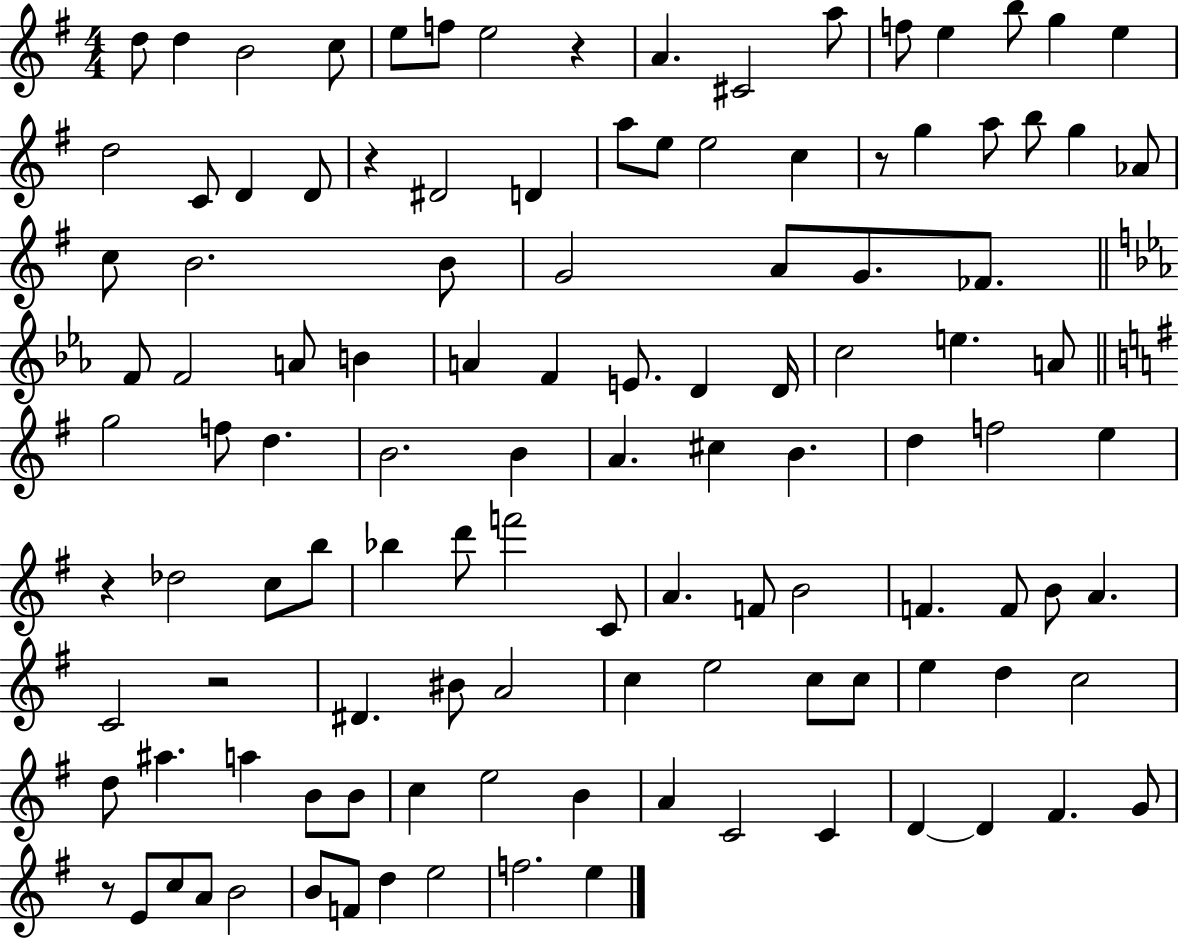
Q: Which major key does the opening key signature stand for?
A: G major